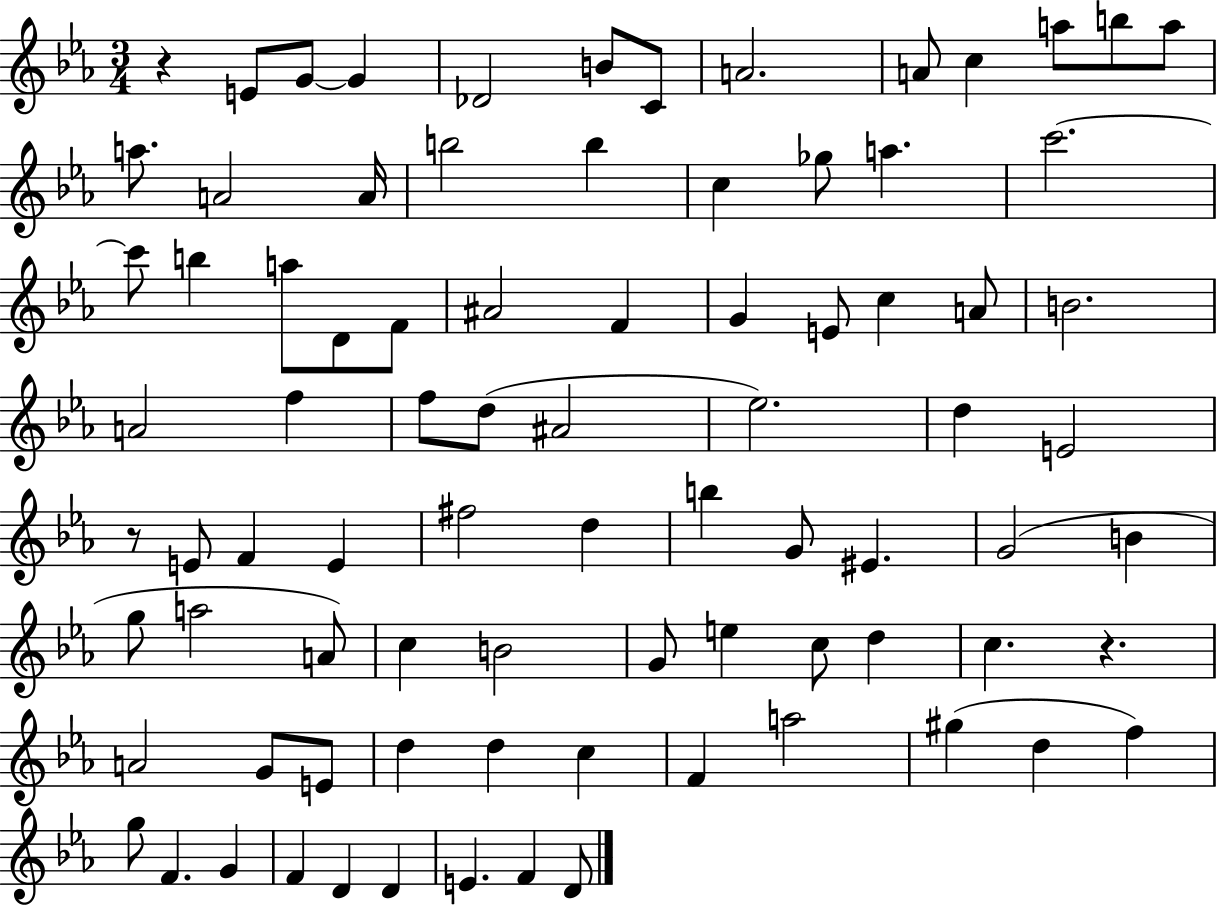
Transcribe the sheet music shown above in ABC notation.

X:1
T:
M:3/4
L:1/8
K:Eb
z2 =E G- G2 | _D4 =B C | =A6 | =A c2 =a =b =a |
=a3/2 =A4 =A/2 | =b4 =b2 | c2 _g =a3 | c'6- |
c' =b2 =a D F | ^A4 F2 | G2 =E c2 =A | =B6 |
=A4 f2 | f (d ^A4 | e6) | d2 =E4 |
z =E F2 =E2 | ^f4 d2 | =b2 G ^E3 | (G4 =B2 |
g =a4 =A) | c2 =B4 | G =e2 c d2 | c3 z3 |
=A4 G =E | d2 d2 c2 | F2 =a4 | (^g2 d2 f2) |
g F3 G2 | F2 D2 D2 | =E3 F2 D |]